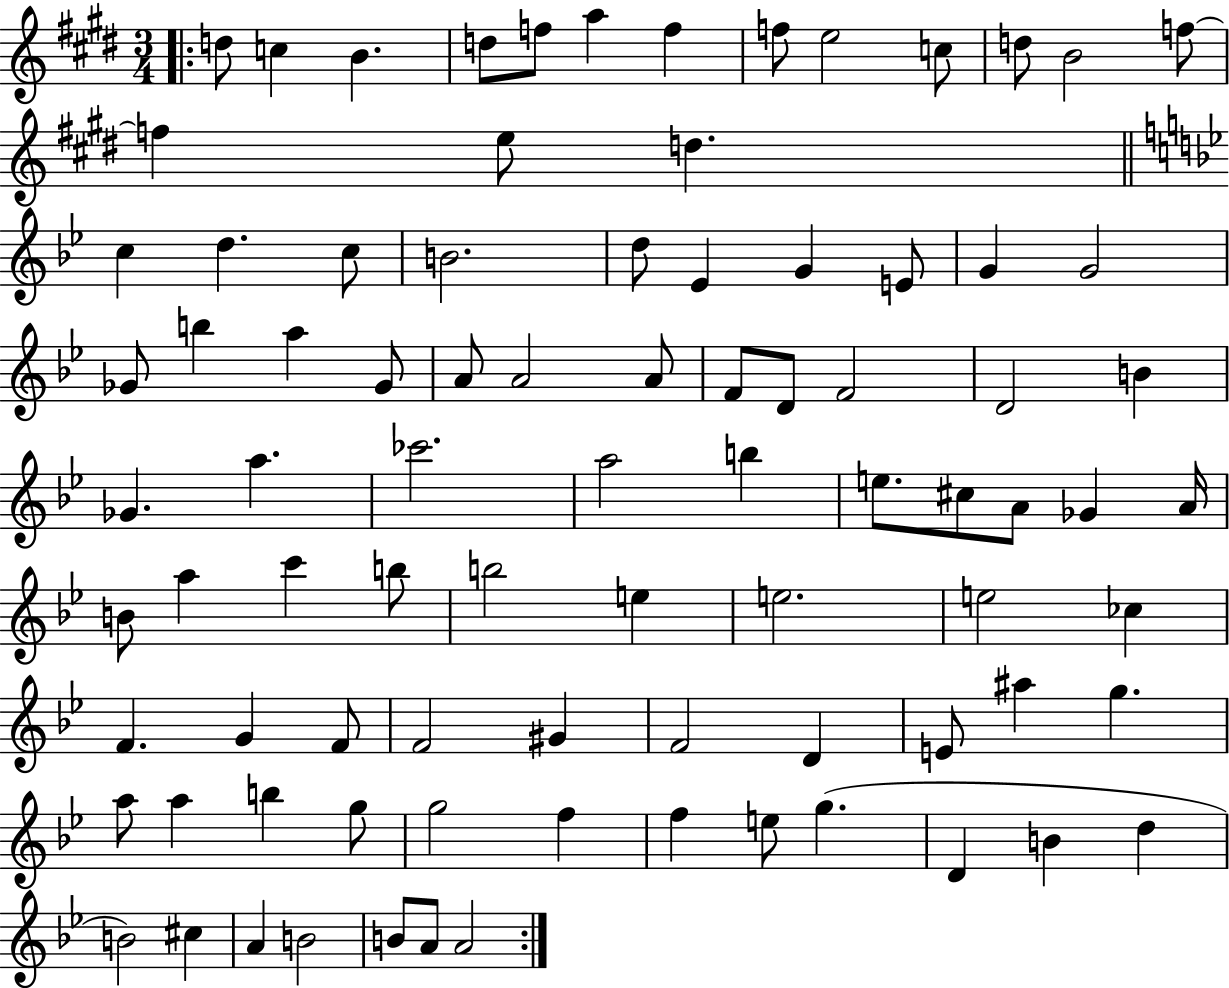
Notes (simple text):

D5/e C5/q B4/q. D5/e F5/e A5/q F5/q F5/e E5/h C5/e D5/e B4/h F5/e F5/q E5/e D5/q. C5/q D5/q. C5/e B4/h. D5/e Eb4/q G4/q E4/e G4/q G4/h Gb4/e B5/q A5/q Gb4/e A4/e A4/h A4/e F4/e D4/e F4/h D4/h B4/q Gb4/q. A5/q. Cb6/h. A5/h B5/q E5/e. C#5/e A4/e Gb4/q A4/s B4/e A5/q C6/q B5/e B5/h E5/q E5/h. E5/h Cb5/q F4/q. G4/q F4/e F4/h G#4/q F4/h D4/q E4/e A#5/q G5/q. A5/e A5/q B5/q G5/e G5/h F5/q F5/q E5/e G5/q. D4/q B4/q D5/q B4/h C#5/q A4/q B4/h B4/e A4/e A4/h